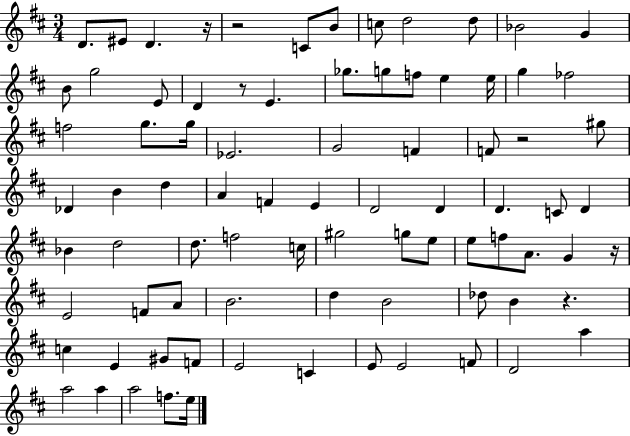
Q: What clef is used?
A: treble